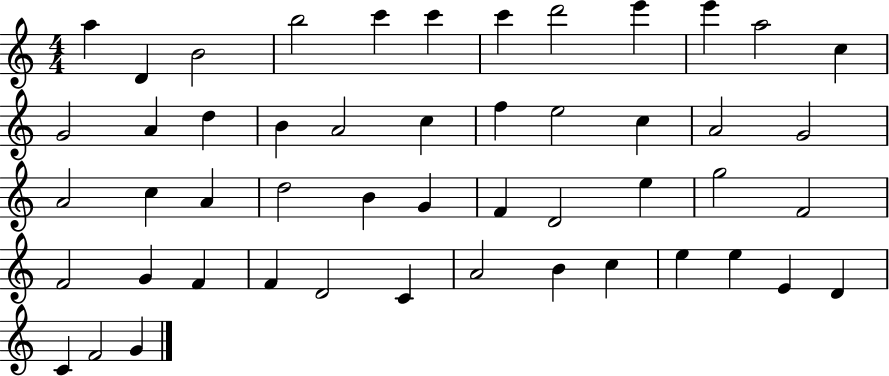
A5/q D4/q B4/h B5/h C6/q C6/q C6/q D6/h E6/q E6/q A5/h C5/q G4/h A4/q D5/q B4/q A4/h C5/q F5/q E5/h C5/q A4/h G4/h A4/h C5/q A4/q D5/h B4/q G4/q F4/q D4/h E5/q G5/h F4/h F4/h G4/q F4/q F4/q D4/h C4/q A4/h B4/q C5/q E5/q E5/q E4/q D4/q C4/q F4/h G4/q